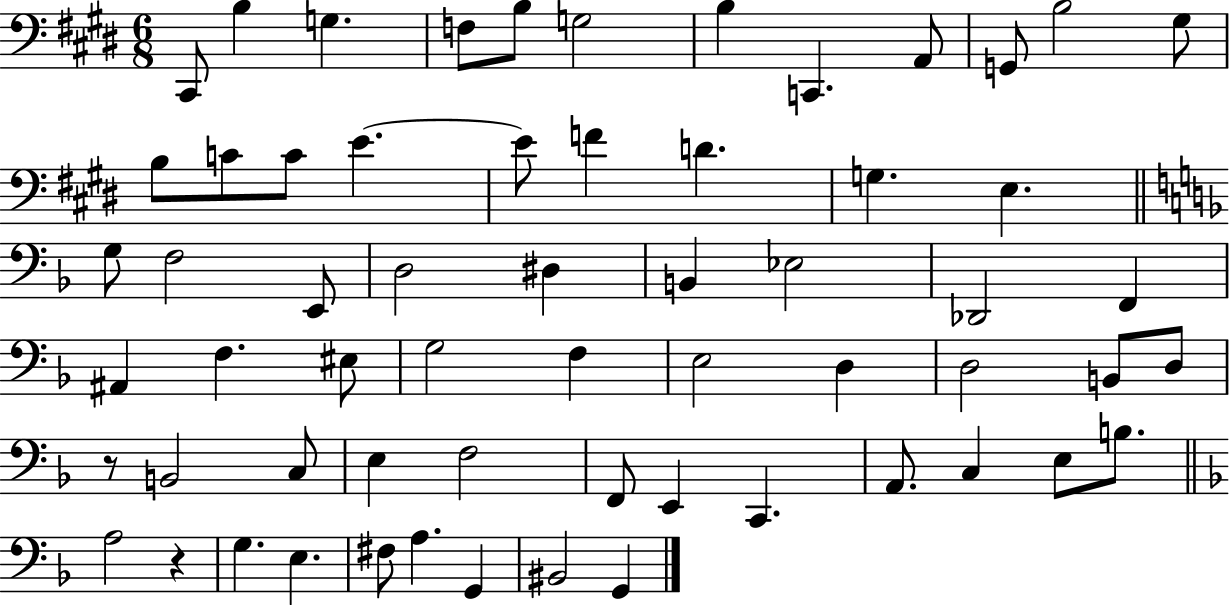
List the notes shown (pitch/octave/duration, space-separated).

C#2/e B3/q G3/q. F3/e B3/e G3/h B3/q C2/q. A2/e G2/e B3/h G#3/e B3/e C4/e C4/e E4/q. E4/e F4/q D4/q. G3/q. E3/q. G3/e F3/h E2/e D3/h D#3/q B2/q Eb3/h Db2/h F2/q A#2/q F3/q. E#3/e G3/h F3/q E3/h D3/q D3/h B2/e D3/e R/e B2/h C3/e E3/q F3/h F2/e E2/q C2/q. A2/e. C3/q E3/e B3/e. A3/h R/q G3/q. E3/q. F#3/e A3/q. G2/q B#2/h G2/q